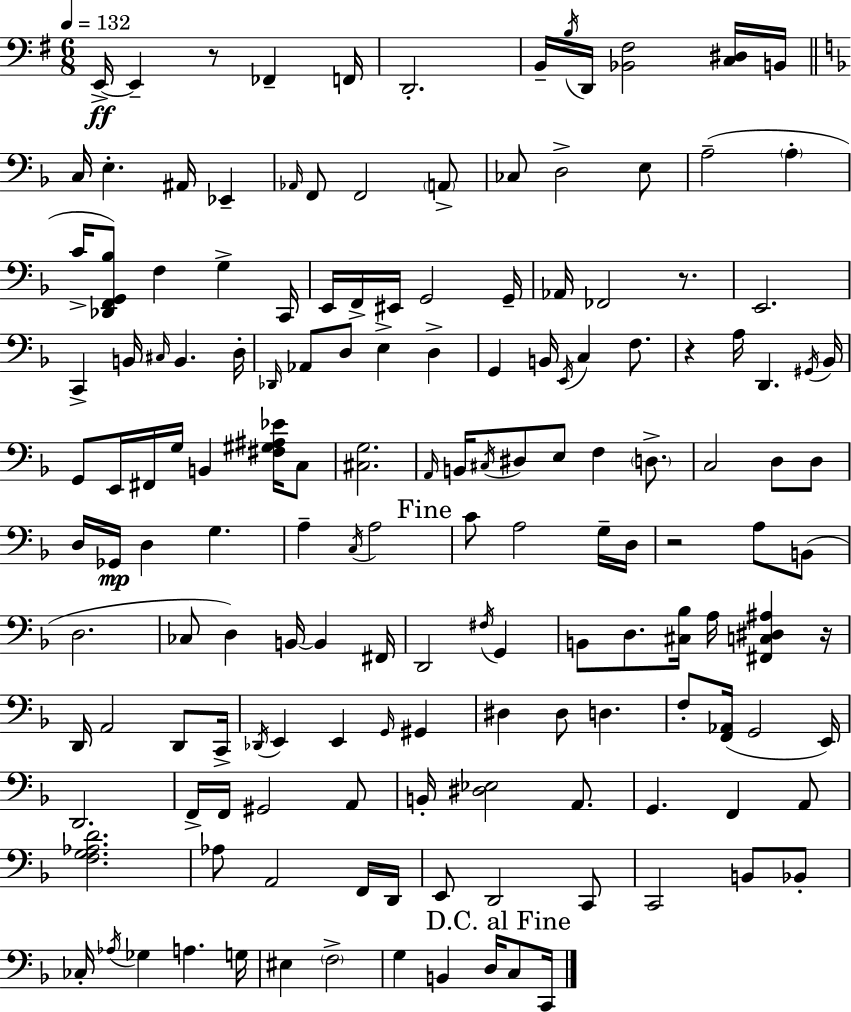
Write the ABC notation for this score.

X:1
T:
M:6/8
L:1/8
Q:1/4=132
K:Em clef=bass
!ff!!accent!E,,/2- !tenuto!E,,2 z !tenuto!_F,,2 =F,,/2 | .D,,6 | !tenuto!B,,/2 {/B,/2} D,,/2 [_B,,F,]4 [C,^D,]/2 =B,,/2 ||
K:Dm clef=bass
C,/2 .E,3 ^A,,/2 !tenuto!_E,,2 | {_A,,/2} F,, F,,4 !accent!=A,, | _C, !accent!D,4 E, | (!tenuto!A,4 .A,2 |
!accent!C/2 [_D,,F,,G,,B,]) F,2 !accent!G,2 C,,/2 | E,,/2 !accent!F,,/2 ^E,,/2 G,,4 !tenuto!G,,/2 | _A,,/2 _F,,4 z3/2 | E,,6 |
!accent!C,,2 =B,,/2 {^C,/2} =B,,3 .D,/2 | {_D,,/2} _A,, =D, !accent!E,2 !accent!=D,2 | G,,2 =B,,/2 {/E,,/2} C,2 F,3/2 | z2 A,/2 D,,3 {/^G,,/2} B,,/2 |
G,, E,,/2 ^F,,/2 G,/2 =B,,2 [^F,^G,^A,_E]/2 C, | [^C,G,]6 | {A,,/2} =B,,/2 {/^C,/2} ^D, E, F,2 !accent!=D,3/2 | C,4 D, D, |
D,/2 !mp!_G,,/2 D,2 =G,3 | !tenuto!A,2 {/C,/2} A,4 "^Fine"| C A,4 !tenuto!G,/2 D,/2 | z4 A, (=B,, |
D,6 | _C, D,2) =B,,/2- =B,,2 ^F,,/2 | D,,4 {/^F,/2} G,,2 | =B,, D,3/2 [^C,_B,]/2 A,/2 [^F,,=C,^D,^A,]2 z/2 |
D,,/2 A,,4 D,, !accent!C,,/2 | {/_D,,/2} E,,2 E,,2 {G,,/2} ^G,,2 | ^D,2 ^D, =D,3 | .F, ([F,,_A,,]/2 G,,4 E,,/2) |
D,,6 | !accent!F,,/2 F,,/2 ^G,,4 A,, | .=B,,/2 [^D,_E,]4 A,,3/2 | G,,3 F,,2 A,, |
[F,G,_A,D]6 | _A, =A,,4 F,,/2 D,,/2 | E,, D,,4 C,, | C,,4 =B,, ._B,, |
._C,/2 {/_A,/2} _G,2 =A,3 =G,/2 | ^E,2 !accent!F,4 | G,2 =B,,2 D,/2 C, C,,/2 "^D.C. al Fine"|]